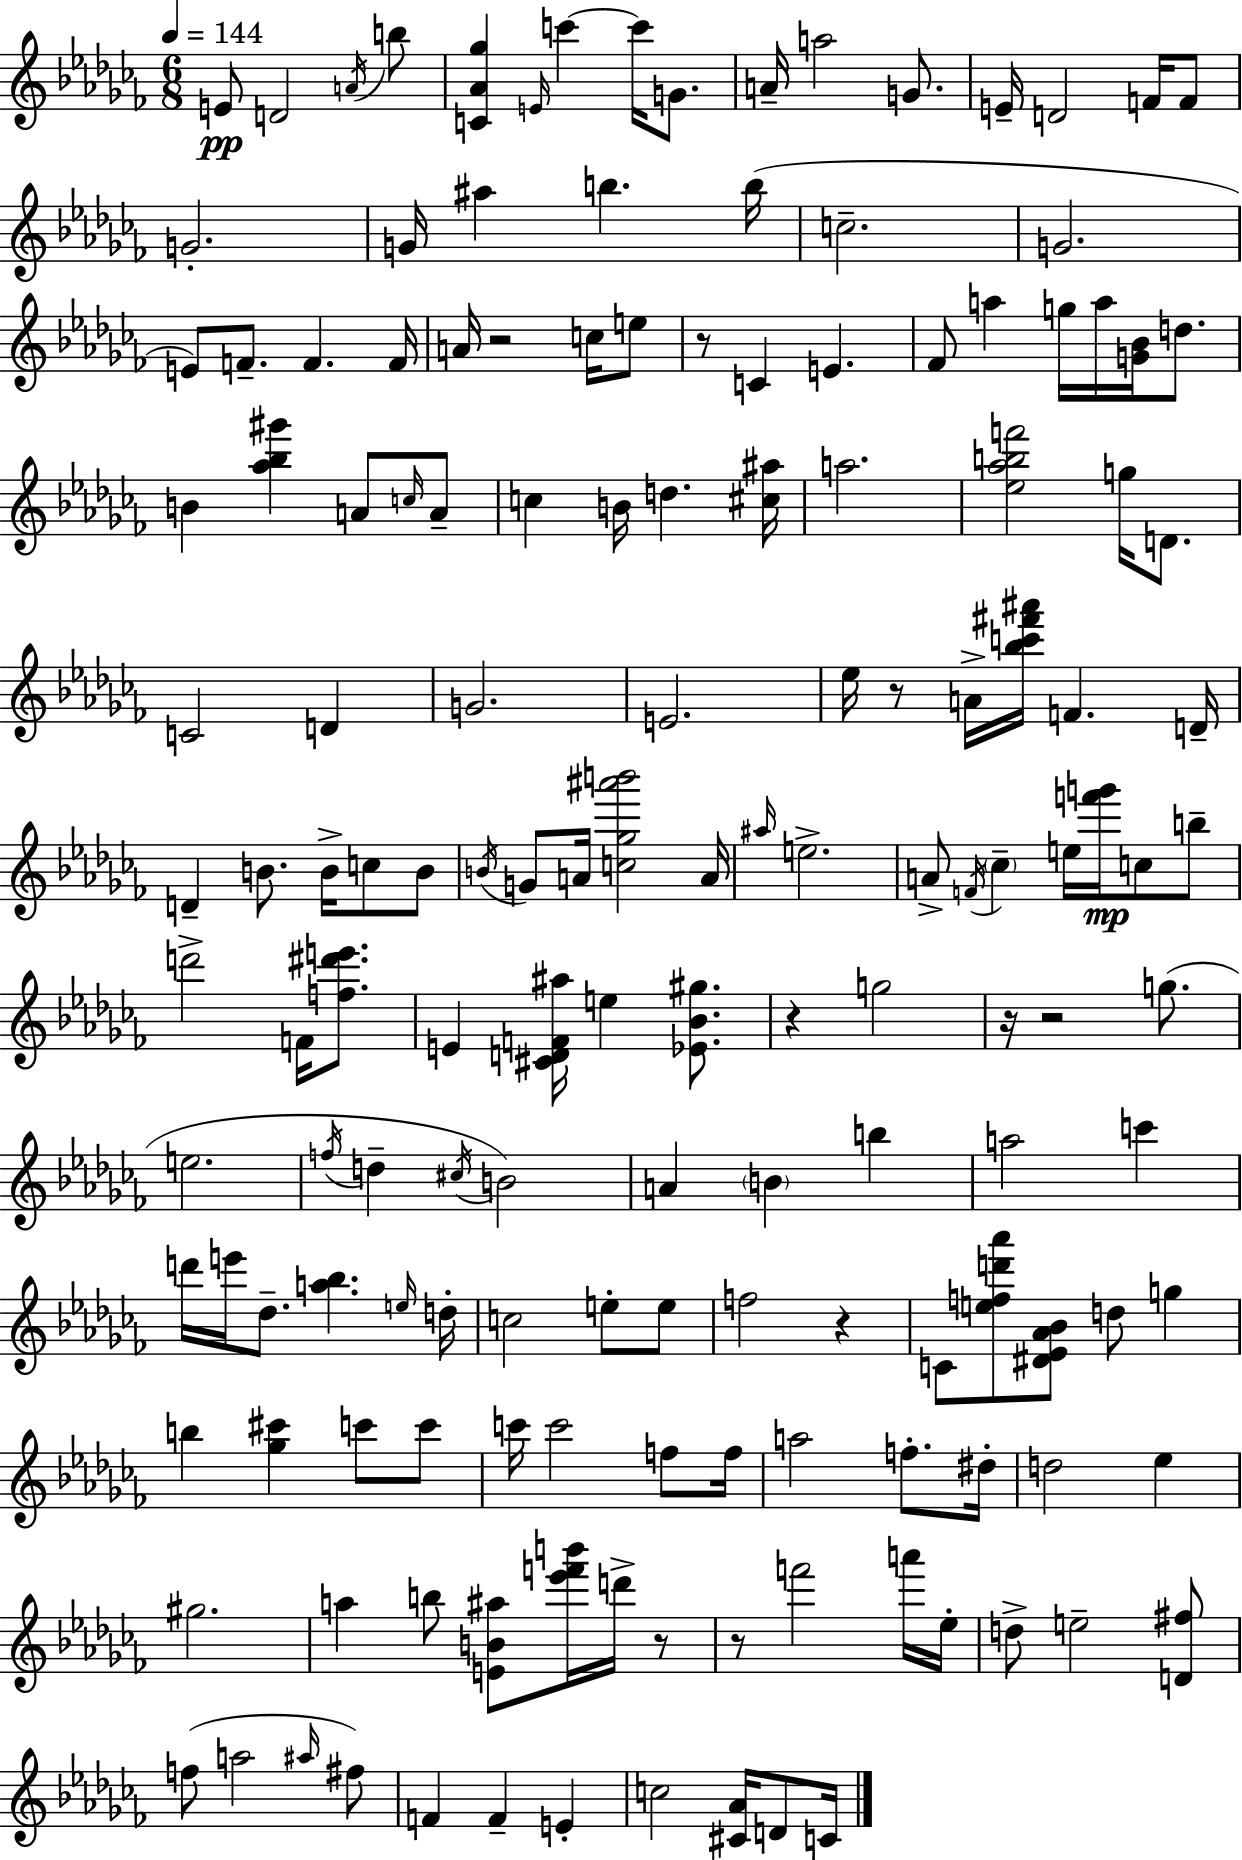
{
  \clef treble
  \numericTimeSignature
  \time 6/8
  \key aes \minor
  \tempo 4 = 144
  e'8\pp d'2 \acciaccatura { a'16 } b''8 | <c' aes' ges''>4 \grace { e'16 } c'''4~ c'''16 g'8. | a'16-- a''2 g'8. | e'16-- d'2 f'16 f'8 | \break g'2.-. | g'16 ais''4 b''4. b''16( | c''2.-- | g'2. | \break e'8) f'8.-- f'4. f'16 | a'16 r2 c''16 e''8 | r8 c'4 e'4. | fes'8 a''4 g''16 a''16 <g' bes'>16 d''8. | \break b'4 <aes'' bes'' gis'''>4 a'8 \grace { c''16 } a'8-- | c''4 b'16 d''4. <cis'' ais''>16 | a''2. | <ees'' aes'' b'' f'''>2 g''16 d'8. | \break c'2 d'4 | g'2. | e'2. | ees''16 r8 a'16-> <bes'' c''' fis''' ais'''>16 f'4. d'16-- | \break d'4-- b'8. b'16-> c''8 b'8 | \acciaccatura { b'16 } g'8 a'16 <c'' ges'' ais''' b'''>2 a'16 | \grace { ais''16 } e''2.-> | a'8-> \acciaccatura { f'16 } \parenthesize ces''4-- e''16 <f''' g'''>16\mp c''8 b''8-- | \break d'''2-> f'16 <f'' dis''' e'''>8. | e'4 <cis' d' f' ais''>16 e''4 <ees' bes' gis''>8. | r4 g''2 | r16 r2 g''8.( | \break e''2. | \acciaccatura { f''16 } d''4-- \acciaccatura { cis''16 } b'2) | a'4 \parenthesize b'4 b''4 | a''2 c'''4 | \break d'''16 e'''16 des''8.-- <a'' bes''>4. \grace { e''16 } d''16-. | c''2 e''8-. e''8 | f''2 r4 | c'8 <e'' f'' d''' aes'''>8 <dis' ees' aes' bes'>8 d''8 g''4 | \break b''4 <ges'' cis'''>4 c'''8 c'''8 | c'''16 c'''2 f''8 f''16 | a''2 f''8.-. dis''16-. | d''2 ees''4 | \break gis''2. | a''4 b''8 <e' b' ais''>8 <ees''' f''' b'''>16 d'''16-> r8 | r8 f'''2 a'''16 ees''16-. | d''8-> e''2-- <d' fis''>8 | \break f''8( a''2 \grace { ais''16 } fis''8) | f'4 f'4-- e'4-. | c''2 <cis' aes'>16 d'8 c'16 | \bar "|."
}